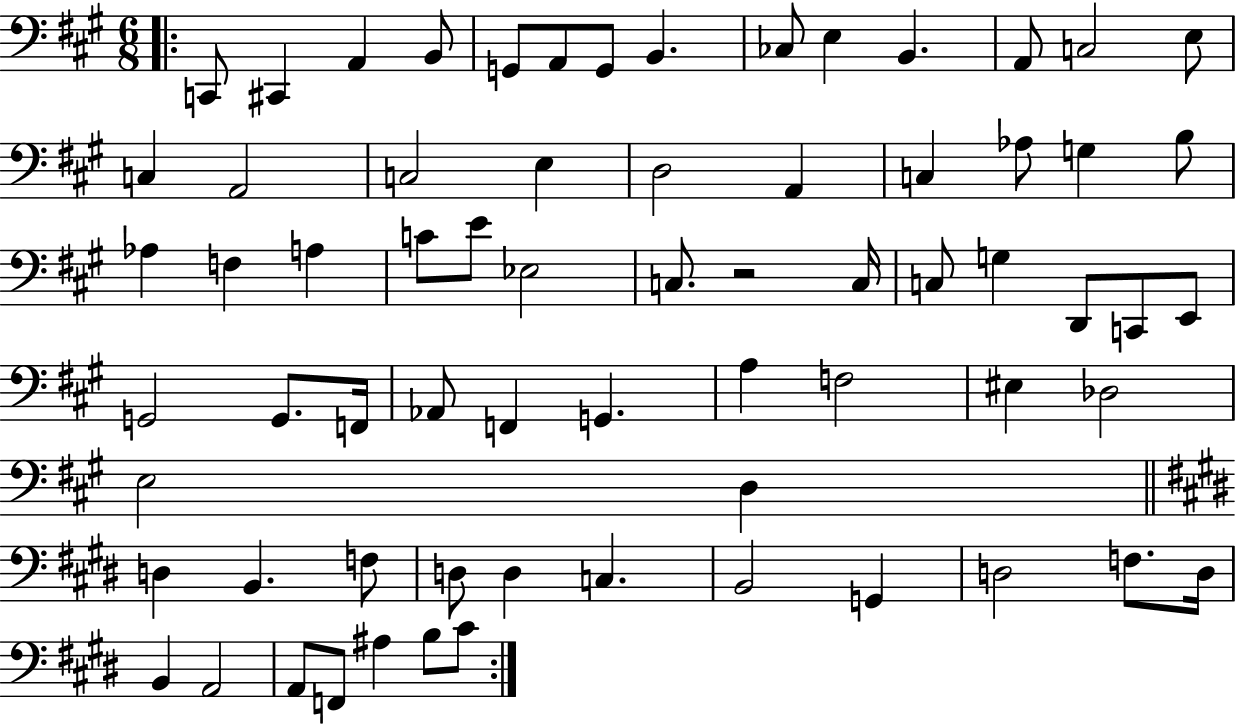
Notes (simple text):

C2/e C#2/q A2/q B2/e G2/e A2/e G2/e B2/q. Cb3/e E3/q B2/q. A2/e C3/h E3/e C3/q A2/h C3/h E3/q D3/h A2/q C3/q Ab3/e G3/q B3/e Ab3/q F3/q A3/q C4/e E4/e Eb3/h C3/e. R/h C3/s C3/e G3/q D2/e C2/e E2/e G2/h G2/e. F2/s Ab2/e F2/q G2/q. A3/q F3/h E#3/q Db3/h E3/h D3/q D3/q B2/q. F3/e D3/e D3/q C3/q. B2/h G2/q D3/h F3/e. D3/s B2/q A2/h A2/e F2/e A#3/q B3/e C#4/e